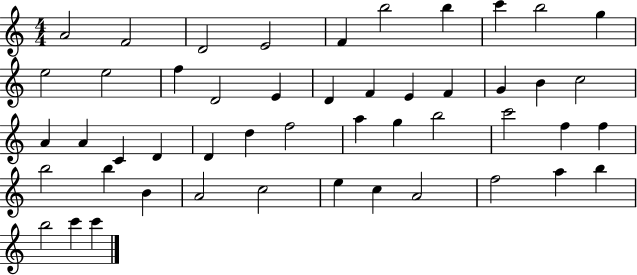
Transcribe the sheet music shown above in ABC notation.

X:1
T:
M:4/4
L:1/8
K:C
A4 F4 | D4 E4 | F2 b4 b2 | c'2 b4 g2 |
e4 e4 | f2 D4 E2 | D2 F2 E2 F2 | G2 B2 c4 |
A2 A2 C2 D2 | D2 d2 f4 | a2 g2 b4 | c'4 f2 f2 |
b4 b2 B2 | A4 c4 | e2 c2 A4 | f4 a2 b2 |
b4 c'2 c'2 |]